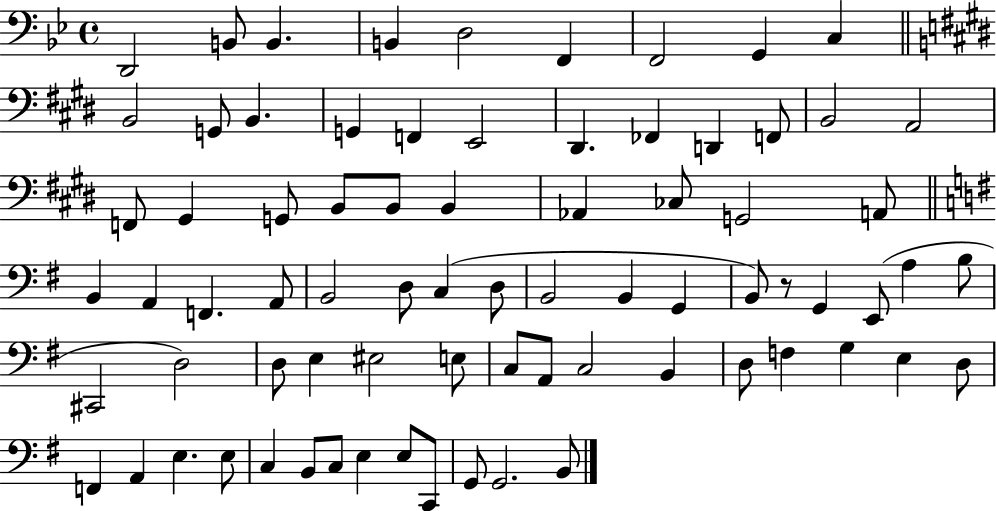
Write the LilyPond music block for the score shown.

{
  \clef bass
  \time 4/4
  \defaultTimeSignature
  \key bes \major
  d,2 b,8 b,4. | b,4 d2 f,4 | f,2 g,4 c4 | \bar "||" \break \key e \major b,2 g,8 b,4. | g,4 f,4 e,2 | dis,4. fes,4 d,4 f,8 | b,2 a,2 | \break f,8 gis,4 g,8 b,8 b,8 b,4 | aes,4 ces8 g,2 a,8 | \bar "||" \break \key e \minor b,4 a,4 f,4. a,8 | b,2 d8 c4( d8 | b,2 b,4 g,4 | b,8) r8 g,4 e,8( a4 b8 | \break cis,2 d2) | d8 e4 eis2 e8 | c8 a,8 c2 b,4 | d8 f4 g4 e4 d8 | \break f,4 a,4 e4. e8 | c4 b,8 c8 e4 e8 c,8 | g,8 g,2. b,8 | \bar "|."
}